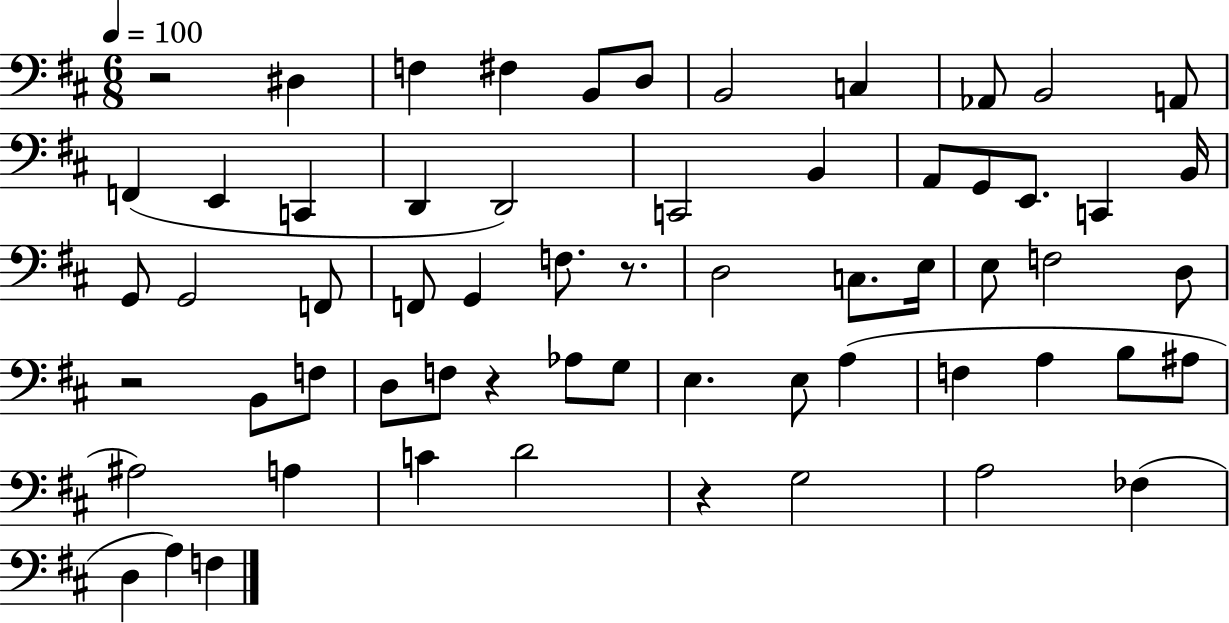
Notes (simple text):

R/h D#3/q F3/q F#3/q B2/e D3/e B2/h C3/q Ab2/e B2/h A2/e F2/q E2/q C2/q D2/q D2/h C2/h B2/q A2/e G2/e E2/e. C2/q B2/s G2/e G2/h F2/e F2/e G2/q F3/e. R/e. D3/h C3/e. E3/s E3/e F3/h D3/e R/h B2/e F3/e D3/e F3/e R/q Ab3/e G3/e E3/q. E3/e A3/q F3/q A3/q B3/e A#3/e A#3/h A3/q C4/q D4/h R/q G3/h A3/h Fb3/q D3/q A3/q F3/q